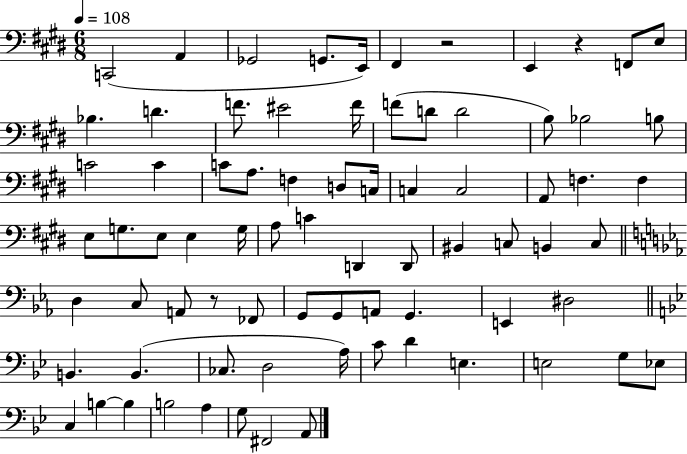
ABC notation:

X:1
T:
M:6/8
L:1/8
Q:1/4=108
K:E clef=bass
(=C,,4 A,,2 | _G,,4 =G,,3/2 E,,/2) | F,,2 z4 | E,,2 z2 =F,, E, |
_B,3 =D3 | =F3/2 ^E4 =F/2 | (=F =D =D4 | B,) _B,4 =B, |
=C4 =C2 | =C A,3/2 =F,2 =D, =C,/2 | =C,2 =C,4 | A,, =F,3 =F,2 |
E, =G,3/2 E, E,2 =G,/2 | A, =C2 =D,,2 =D,, | ^B,,2 =C, =B,,2 =C, ||
K:Eb clef=bass
D,2 C, =A,, z _F,, | G,, G,, =A,, G,,3 | =E,,2 ^D,4 ||
K:Gm clef=bass
=B,,3 (=B,,3 | _C,3/2 D,4 A,/2) | C D2 =E,3 | =E,4 G, _E, |
C,2 =B,2- =B,2 | =B,4 A,2 | G, ^F,,4 A,, |]